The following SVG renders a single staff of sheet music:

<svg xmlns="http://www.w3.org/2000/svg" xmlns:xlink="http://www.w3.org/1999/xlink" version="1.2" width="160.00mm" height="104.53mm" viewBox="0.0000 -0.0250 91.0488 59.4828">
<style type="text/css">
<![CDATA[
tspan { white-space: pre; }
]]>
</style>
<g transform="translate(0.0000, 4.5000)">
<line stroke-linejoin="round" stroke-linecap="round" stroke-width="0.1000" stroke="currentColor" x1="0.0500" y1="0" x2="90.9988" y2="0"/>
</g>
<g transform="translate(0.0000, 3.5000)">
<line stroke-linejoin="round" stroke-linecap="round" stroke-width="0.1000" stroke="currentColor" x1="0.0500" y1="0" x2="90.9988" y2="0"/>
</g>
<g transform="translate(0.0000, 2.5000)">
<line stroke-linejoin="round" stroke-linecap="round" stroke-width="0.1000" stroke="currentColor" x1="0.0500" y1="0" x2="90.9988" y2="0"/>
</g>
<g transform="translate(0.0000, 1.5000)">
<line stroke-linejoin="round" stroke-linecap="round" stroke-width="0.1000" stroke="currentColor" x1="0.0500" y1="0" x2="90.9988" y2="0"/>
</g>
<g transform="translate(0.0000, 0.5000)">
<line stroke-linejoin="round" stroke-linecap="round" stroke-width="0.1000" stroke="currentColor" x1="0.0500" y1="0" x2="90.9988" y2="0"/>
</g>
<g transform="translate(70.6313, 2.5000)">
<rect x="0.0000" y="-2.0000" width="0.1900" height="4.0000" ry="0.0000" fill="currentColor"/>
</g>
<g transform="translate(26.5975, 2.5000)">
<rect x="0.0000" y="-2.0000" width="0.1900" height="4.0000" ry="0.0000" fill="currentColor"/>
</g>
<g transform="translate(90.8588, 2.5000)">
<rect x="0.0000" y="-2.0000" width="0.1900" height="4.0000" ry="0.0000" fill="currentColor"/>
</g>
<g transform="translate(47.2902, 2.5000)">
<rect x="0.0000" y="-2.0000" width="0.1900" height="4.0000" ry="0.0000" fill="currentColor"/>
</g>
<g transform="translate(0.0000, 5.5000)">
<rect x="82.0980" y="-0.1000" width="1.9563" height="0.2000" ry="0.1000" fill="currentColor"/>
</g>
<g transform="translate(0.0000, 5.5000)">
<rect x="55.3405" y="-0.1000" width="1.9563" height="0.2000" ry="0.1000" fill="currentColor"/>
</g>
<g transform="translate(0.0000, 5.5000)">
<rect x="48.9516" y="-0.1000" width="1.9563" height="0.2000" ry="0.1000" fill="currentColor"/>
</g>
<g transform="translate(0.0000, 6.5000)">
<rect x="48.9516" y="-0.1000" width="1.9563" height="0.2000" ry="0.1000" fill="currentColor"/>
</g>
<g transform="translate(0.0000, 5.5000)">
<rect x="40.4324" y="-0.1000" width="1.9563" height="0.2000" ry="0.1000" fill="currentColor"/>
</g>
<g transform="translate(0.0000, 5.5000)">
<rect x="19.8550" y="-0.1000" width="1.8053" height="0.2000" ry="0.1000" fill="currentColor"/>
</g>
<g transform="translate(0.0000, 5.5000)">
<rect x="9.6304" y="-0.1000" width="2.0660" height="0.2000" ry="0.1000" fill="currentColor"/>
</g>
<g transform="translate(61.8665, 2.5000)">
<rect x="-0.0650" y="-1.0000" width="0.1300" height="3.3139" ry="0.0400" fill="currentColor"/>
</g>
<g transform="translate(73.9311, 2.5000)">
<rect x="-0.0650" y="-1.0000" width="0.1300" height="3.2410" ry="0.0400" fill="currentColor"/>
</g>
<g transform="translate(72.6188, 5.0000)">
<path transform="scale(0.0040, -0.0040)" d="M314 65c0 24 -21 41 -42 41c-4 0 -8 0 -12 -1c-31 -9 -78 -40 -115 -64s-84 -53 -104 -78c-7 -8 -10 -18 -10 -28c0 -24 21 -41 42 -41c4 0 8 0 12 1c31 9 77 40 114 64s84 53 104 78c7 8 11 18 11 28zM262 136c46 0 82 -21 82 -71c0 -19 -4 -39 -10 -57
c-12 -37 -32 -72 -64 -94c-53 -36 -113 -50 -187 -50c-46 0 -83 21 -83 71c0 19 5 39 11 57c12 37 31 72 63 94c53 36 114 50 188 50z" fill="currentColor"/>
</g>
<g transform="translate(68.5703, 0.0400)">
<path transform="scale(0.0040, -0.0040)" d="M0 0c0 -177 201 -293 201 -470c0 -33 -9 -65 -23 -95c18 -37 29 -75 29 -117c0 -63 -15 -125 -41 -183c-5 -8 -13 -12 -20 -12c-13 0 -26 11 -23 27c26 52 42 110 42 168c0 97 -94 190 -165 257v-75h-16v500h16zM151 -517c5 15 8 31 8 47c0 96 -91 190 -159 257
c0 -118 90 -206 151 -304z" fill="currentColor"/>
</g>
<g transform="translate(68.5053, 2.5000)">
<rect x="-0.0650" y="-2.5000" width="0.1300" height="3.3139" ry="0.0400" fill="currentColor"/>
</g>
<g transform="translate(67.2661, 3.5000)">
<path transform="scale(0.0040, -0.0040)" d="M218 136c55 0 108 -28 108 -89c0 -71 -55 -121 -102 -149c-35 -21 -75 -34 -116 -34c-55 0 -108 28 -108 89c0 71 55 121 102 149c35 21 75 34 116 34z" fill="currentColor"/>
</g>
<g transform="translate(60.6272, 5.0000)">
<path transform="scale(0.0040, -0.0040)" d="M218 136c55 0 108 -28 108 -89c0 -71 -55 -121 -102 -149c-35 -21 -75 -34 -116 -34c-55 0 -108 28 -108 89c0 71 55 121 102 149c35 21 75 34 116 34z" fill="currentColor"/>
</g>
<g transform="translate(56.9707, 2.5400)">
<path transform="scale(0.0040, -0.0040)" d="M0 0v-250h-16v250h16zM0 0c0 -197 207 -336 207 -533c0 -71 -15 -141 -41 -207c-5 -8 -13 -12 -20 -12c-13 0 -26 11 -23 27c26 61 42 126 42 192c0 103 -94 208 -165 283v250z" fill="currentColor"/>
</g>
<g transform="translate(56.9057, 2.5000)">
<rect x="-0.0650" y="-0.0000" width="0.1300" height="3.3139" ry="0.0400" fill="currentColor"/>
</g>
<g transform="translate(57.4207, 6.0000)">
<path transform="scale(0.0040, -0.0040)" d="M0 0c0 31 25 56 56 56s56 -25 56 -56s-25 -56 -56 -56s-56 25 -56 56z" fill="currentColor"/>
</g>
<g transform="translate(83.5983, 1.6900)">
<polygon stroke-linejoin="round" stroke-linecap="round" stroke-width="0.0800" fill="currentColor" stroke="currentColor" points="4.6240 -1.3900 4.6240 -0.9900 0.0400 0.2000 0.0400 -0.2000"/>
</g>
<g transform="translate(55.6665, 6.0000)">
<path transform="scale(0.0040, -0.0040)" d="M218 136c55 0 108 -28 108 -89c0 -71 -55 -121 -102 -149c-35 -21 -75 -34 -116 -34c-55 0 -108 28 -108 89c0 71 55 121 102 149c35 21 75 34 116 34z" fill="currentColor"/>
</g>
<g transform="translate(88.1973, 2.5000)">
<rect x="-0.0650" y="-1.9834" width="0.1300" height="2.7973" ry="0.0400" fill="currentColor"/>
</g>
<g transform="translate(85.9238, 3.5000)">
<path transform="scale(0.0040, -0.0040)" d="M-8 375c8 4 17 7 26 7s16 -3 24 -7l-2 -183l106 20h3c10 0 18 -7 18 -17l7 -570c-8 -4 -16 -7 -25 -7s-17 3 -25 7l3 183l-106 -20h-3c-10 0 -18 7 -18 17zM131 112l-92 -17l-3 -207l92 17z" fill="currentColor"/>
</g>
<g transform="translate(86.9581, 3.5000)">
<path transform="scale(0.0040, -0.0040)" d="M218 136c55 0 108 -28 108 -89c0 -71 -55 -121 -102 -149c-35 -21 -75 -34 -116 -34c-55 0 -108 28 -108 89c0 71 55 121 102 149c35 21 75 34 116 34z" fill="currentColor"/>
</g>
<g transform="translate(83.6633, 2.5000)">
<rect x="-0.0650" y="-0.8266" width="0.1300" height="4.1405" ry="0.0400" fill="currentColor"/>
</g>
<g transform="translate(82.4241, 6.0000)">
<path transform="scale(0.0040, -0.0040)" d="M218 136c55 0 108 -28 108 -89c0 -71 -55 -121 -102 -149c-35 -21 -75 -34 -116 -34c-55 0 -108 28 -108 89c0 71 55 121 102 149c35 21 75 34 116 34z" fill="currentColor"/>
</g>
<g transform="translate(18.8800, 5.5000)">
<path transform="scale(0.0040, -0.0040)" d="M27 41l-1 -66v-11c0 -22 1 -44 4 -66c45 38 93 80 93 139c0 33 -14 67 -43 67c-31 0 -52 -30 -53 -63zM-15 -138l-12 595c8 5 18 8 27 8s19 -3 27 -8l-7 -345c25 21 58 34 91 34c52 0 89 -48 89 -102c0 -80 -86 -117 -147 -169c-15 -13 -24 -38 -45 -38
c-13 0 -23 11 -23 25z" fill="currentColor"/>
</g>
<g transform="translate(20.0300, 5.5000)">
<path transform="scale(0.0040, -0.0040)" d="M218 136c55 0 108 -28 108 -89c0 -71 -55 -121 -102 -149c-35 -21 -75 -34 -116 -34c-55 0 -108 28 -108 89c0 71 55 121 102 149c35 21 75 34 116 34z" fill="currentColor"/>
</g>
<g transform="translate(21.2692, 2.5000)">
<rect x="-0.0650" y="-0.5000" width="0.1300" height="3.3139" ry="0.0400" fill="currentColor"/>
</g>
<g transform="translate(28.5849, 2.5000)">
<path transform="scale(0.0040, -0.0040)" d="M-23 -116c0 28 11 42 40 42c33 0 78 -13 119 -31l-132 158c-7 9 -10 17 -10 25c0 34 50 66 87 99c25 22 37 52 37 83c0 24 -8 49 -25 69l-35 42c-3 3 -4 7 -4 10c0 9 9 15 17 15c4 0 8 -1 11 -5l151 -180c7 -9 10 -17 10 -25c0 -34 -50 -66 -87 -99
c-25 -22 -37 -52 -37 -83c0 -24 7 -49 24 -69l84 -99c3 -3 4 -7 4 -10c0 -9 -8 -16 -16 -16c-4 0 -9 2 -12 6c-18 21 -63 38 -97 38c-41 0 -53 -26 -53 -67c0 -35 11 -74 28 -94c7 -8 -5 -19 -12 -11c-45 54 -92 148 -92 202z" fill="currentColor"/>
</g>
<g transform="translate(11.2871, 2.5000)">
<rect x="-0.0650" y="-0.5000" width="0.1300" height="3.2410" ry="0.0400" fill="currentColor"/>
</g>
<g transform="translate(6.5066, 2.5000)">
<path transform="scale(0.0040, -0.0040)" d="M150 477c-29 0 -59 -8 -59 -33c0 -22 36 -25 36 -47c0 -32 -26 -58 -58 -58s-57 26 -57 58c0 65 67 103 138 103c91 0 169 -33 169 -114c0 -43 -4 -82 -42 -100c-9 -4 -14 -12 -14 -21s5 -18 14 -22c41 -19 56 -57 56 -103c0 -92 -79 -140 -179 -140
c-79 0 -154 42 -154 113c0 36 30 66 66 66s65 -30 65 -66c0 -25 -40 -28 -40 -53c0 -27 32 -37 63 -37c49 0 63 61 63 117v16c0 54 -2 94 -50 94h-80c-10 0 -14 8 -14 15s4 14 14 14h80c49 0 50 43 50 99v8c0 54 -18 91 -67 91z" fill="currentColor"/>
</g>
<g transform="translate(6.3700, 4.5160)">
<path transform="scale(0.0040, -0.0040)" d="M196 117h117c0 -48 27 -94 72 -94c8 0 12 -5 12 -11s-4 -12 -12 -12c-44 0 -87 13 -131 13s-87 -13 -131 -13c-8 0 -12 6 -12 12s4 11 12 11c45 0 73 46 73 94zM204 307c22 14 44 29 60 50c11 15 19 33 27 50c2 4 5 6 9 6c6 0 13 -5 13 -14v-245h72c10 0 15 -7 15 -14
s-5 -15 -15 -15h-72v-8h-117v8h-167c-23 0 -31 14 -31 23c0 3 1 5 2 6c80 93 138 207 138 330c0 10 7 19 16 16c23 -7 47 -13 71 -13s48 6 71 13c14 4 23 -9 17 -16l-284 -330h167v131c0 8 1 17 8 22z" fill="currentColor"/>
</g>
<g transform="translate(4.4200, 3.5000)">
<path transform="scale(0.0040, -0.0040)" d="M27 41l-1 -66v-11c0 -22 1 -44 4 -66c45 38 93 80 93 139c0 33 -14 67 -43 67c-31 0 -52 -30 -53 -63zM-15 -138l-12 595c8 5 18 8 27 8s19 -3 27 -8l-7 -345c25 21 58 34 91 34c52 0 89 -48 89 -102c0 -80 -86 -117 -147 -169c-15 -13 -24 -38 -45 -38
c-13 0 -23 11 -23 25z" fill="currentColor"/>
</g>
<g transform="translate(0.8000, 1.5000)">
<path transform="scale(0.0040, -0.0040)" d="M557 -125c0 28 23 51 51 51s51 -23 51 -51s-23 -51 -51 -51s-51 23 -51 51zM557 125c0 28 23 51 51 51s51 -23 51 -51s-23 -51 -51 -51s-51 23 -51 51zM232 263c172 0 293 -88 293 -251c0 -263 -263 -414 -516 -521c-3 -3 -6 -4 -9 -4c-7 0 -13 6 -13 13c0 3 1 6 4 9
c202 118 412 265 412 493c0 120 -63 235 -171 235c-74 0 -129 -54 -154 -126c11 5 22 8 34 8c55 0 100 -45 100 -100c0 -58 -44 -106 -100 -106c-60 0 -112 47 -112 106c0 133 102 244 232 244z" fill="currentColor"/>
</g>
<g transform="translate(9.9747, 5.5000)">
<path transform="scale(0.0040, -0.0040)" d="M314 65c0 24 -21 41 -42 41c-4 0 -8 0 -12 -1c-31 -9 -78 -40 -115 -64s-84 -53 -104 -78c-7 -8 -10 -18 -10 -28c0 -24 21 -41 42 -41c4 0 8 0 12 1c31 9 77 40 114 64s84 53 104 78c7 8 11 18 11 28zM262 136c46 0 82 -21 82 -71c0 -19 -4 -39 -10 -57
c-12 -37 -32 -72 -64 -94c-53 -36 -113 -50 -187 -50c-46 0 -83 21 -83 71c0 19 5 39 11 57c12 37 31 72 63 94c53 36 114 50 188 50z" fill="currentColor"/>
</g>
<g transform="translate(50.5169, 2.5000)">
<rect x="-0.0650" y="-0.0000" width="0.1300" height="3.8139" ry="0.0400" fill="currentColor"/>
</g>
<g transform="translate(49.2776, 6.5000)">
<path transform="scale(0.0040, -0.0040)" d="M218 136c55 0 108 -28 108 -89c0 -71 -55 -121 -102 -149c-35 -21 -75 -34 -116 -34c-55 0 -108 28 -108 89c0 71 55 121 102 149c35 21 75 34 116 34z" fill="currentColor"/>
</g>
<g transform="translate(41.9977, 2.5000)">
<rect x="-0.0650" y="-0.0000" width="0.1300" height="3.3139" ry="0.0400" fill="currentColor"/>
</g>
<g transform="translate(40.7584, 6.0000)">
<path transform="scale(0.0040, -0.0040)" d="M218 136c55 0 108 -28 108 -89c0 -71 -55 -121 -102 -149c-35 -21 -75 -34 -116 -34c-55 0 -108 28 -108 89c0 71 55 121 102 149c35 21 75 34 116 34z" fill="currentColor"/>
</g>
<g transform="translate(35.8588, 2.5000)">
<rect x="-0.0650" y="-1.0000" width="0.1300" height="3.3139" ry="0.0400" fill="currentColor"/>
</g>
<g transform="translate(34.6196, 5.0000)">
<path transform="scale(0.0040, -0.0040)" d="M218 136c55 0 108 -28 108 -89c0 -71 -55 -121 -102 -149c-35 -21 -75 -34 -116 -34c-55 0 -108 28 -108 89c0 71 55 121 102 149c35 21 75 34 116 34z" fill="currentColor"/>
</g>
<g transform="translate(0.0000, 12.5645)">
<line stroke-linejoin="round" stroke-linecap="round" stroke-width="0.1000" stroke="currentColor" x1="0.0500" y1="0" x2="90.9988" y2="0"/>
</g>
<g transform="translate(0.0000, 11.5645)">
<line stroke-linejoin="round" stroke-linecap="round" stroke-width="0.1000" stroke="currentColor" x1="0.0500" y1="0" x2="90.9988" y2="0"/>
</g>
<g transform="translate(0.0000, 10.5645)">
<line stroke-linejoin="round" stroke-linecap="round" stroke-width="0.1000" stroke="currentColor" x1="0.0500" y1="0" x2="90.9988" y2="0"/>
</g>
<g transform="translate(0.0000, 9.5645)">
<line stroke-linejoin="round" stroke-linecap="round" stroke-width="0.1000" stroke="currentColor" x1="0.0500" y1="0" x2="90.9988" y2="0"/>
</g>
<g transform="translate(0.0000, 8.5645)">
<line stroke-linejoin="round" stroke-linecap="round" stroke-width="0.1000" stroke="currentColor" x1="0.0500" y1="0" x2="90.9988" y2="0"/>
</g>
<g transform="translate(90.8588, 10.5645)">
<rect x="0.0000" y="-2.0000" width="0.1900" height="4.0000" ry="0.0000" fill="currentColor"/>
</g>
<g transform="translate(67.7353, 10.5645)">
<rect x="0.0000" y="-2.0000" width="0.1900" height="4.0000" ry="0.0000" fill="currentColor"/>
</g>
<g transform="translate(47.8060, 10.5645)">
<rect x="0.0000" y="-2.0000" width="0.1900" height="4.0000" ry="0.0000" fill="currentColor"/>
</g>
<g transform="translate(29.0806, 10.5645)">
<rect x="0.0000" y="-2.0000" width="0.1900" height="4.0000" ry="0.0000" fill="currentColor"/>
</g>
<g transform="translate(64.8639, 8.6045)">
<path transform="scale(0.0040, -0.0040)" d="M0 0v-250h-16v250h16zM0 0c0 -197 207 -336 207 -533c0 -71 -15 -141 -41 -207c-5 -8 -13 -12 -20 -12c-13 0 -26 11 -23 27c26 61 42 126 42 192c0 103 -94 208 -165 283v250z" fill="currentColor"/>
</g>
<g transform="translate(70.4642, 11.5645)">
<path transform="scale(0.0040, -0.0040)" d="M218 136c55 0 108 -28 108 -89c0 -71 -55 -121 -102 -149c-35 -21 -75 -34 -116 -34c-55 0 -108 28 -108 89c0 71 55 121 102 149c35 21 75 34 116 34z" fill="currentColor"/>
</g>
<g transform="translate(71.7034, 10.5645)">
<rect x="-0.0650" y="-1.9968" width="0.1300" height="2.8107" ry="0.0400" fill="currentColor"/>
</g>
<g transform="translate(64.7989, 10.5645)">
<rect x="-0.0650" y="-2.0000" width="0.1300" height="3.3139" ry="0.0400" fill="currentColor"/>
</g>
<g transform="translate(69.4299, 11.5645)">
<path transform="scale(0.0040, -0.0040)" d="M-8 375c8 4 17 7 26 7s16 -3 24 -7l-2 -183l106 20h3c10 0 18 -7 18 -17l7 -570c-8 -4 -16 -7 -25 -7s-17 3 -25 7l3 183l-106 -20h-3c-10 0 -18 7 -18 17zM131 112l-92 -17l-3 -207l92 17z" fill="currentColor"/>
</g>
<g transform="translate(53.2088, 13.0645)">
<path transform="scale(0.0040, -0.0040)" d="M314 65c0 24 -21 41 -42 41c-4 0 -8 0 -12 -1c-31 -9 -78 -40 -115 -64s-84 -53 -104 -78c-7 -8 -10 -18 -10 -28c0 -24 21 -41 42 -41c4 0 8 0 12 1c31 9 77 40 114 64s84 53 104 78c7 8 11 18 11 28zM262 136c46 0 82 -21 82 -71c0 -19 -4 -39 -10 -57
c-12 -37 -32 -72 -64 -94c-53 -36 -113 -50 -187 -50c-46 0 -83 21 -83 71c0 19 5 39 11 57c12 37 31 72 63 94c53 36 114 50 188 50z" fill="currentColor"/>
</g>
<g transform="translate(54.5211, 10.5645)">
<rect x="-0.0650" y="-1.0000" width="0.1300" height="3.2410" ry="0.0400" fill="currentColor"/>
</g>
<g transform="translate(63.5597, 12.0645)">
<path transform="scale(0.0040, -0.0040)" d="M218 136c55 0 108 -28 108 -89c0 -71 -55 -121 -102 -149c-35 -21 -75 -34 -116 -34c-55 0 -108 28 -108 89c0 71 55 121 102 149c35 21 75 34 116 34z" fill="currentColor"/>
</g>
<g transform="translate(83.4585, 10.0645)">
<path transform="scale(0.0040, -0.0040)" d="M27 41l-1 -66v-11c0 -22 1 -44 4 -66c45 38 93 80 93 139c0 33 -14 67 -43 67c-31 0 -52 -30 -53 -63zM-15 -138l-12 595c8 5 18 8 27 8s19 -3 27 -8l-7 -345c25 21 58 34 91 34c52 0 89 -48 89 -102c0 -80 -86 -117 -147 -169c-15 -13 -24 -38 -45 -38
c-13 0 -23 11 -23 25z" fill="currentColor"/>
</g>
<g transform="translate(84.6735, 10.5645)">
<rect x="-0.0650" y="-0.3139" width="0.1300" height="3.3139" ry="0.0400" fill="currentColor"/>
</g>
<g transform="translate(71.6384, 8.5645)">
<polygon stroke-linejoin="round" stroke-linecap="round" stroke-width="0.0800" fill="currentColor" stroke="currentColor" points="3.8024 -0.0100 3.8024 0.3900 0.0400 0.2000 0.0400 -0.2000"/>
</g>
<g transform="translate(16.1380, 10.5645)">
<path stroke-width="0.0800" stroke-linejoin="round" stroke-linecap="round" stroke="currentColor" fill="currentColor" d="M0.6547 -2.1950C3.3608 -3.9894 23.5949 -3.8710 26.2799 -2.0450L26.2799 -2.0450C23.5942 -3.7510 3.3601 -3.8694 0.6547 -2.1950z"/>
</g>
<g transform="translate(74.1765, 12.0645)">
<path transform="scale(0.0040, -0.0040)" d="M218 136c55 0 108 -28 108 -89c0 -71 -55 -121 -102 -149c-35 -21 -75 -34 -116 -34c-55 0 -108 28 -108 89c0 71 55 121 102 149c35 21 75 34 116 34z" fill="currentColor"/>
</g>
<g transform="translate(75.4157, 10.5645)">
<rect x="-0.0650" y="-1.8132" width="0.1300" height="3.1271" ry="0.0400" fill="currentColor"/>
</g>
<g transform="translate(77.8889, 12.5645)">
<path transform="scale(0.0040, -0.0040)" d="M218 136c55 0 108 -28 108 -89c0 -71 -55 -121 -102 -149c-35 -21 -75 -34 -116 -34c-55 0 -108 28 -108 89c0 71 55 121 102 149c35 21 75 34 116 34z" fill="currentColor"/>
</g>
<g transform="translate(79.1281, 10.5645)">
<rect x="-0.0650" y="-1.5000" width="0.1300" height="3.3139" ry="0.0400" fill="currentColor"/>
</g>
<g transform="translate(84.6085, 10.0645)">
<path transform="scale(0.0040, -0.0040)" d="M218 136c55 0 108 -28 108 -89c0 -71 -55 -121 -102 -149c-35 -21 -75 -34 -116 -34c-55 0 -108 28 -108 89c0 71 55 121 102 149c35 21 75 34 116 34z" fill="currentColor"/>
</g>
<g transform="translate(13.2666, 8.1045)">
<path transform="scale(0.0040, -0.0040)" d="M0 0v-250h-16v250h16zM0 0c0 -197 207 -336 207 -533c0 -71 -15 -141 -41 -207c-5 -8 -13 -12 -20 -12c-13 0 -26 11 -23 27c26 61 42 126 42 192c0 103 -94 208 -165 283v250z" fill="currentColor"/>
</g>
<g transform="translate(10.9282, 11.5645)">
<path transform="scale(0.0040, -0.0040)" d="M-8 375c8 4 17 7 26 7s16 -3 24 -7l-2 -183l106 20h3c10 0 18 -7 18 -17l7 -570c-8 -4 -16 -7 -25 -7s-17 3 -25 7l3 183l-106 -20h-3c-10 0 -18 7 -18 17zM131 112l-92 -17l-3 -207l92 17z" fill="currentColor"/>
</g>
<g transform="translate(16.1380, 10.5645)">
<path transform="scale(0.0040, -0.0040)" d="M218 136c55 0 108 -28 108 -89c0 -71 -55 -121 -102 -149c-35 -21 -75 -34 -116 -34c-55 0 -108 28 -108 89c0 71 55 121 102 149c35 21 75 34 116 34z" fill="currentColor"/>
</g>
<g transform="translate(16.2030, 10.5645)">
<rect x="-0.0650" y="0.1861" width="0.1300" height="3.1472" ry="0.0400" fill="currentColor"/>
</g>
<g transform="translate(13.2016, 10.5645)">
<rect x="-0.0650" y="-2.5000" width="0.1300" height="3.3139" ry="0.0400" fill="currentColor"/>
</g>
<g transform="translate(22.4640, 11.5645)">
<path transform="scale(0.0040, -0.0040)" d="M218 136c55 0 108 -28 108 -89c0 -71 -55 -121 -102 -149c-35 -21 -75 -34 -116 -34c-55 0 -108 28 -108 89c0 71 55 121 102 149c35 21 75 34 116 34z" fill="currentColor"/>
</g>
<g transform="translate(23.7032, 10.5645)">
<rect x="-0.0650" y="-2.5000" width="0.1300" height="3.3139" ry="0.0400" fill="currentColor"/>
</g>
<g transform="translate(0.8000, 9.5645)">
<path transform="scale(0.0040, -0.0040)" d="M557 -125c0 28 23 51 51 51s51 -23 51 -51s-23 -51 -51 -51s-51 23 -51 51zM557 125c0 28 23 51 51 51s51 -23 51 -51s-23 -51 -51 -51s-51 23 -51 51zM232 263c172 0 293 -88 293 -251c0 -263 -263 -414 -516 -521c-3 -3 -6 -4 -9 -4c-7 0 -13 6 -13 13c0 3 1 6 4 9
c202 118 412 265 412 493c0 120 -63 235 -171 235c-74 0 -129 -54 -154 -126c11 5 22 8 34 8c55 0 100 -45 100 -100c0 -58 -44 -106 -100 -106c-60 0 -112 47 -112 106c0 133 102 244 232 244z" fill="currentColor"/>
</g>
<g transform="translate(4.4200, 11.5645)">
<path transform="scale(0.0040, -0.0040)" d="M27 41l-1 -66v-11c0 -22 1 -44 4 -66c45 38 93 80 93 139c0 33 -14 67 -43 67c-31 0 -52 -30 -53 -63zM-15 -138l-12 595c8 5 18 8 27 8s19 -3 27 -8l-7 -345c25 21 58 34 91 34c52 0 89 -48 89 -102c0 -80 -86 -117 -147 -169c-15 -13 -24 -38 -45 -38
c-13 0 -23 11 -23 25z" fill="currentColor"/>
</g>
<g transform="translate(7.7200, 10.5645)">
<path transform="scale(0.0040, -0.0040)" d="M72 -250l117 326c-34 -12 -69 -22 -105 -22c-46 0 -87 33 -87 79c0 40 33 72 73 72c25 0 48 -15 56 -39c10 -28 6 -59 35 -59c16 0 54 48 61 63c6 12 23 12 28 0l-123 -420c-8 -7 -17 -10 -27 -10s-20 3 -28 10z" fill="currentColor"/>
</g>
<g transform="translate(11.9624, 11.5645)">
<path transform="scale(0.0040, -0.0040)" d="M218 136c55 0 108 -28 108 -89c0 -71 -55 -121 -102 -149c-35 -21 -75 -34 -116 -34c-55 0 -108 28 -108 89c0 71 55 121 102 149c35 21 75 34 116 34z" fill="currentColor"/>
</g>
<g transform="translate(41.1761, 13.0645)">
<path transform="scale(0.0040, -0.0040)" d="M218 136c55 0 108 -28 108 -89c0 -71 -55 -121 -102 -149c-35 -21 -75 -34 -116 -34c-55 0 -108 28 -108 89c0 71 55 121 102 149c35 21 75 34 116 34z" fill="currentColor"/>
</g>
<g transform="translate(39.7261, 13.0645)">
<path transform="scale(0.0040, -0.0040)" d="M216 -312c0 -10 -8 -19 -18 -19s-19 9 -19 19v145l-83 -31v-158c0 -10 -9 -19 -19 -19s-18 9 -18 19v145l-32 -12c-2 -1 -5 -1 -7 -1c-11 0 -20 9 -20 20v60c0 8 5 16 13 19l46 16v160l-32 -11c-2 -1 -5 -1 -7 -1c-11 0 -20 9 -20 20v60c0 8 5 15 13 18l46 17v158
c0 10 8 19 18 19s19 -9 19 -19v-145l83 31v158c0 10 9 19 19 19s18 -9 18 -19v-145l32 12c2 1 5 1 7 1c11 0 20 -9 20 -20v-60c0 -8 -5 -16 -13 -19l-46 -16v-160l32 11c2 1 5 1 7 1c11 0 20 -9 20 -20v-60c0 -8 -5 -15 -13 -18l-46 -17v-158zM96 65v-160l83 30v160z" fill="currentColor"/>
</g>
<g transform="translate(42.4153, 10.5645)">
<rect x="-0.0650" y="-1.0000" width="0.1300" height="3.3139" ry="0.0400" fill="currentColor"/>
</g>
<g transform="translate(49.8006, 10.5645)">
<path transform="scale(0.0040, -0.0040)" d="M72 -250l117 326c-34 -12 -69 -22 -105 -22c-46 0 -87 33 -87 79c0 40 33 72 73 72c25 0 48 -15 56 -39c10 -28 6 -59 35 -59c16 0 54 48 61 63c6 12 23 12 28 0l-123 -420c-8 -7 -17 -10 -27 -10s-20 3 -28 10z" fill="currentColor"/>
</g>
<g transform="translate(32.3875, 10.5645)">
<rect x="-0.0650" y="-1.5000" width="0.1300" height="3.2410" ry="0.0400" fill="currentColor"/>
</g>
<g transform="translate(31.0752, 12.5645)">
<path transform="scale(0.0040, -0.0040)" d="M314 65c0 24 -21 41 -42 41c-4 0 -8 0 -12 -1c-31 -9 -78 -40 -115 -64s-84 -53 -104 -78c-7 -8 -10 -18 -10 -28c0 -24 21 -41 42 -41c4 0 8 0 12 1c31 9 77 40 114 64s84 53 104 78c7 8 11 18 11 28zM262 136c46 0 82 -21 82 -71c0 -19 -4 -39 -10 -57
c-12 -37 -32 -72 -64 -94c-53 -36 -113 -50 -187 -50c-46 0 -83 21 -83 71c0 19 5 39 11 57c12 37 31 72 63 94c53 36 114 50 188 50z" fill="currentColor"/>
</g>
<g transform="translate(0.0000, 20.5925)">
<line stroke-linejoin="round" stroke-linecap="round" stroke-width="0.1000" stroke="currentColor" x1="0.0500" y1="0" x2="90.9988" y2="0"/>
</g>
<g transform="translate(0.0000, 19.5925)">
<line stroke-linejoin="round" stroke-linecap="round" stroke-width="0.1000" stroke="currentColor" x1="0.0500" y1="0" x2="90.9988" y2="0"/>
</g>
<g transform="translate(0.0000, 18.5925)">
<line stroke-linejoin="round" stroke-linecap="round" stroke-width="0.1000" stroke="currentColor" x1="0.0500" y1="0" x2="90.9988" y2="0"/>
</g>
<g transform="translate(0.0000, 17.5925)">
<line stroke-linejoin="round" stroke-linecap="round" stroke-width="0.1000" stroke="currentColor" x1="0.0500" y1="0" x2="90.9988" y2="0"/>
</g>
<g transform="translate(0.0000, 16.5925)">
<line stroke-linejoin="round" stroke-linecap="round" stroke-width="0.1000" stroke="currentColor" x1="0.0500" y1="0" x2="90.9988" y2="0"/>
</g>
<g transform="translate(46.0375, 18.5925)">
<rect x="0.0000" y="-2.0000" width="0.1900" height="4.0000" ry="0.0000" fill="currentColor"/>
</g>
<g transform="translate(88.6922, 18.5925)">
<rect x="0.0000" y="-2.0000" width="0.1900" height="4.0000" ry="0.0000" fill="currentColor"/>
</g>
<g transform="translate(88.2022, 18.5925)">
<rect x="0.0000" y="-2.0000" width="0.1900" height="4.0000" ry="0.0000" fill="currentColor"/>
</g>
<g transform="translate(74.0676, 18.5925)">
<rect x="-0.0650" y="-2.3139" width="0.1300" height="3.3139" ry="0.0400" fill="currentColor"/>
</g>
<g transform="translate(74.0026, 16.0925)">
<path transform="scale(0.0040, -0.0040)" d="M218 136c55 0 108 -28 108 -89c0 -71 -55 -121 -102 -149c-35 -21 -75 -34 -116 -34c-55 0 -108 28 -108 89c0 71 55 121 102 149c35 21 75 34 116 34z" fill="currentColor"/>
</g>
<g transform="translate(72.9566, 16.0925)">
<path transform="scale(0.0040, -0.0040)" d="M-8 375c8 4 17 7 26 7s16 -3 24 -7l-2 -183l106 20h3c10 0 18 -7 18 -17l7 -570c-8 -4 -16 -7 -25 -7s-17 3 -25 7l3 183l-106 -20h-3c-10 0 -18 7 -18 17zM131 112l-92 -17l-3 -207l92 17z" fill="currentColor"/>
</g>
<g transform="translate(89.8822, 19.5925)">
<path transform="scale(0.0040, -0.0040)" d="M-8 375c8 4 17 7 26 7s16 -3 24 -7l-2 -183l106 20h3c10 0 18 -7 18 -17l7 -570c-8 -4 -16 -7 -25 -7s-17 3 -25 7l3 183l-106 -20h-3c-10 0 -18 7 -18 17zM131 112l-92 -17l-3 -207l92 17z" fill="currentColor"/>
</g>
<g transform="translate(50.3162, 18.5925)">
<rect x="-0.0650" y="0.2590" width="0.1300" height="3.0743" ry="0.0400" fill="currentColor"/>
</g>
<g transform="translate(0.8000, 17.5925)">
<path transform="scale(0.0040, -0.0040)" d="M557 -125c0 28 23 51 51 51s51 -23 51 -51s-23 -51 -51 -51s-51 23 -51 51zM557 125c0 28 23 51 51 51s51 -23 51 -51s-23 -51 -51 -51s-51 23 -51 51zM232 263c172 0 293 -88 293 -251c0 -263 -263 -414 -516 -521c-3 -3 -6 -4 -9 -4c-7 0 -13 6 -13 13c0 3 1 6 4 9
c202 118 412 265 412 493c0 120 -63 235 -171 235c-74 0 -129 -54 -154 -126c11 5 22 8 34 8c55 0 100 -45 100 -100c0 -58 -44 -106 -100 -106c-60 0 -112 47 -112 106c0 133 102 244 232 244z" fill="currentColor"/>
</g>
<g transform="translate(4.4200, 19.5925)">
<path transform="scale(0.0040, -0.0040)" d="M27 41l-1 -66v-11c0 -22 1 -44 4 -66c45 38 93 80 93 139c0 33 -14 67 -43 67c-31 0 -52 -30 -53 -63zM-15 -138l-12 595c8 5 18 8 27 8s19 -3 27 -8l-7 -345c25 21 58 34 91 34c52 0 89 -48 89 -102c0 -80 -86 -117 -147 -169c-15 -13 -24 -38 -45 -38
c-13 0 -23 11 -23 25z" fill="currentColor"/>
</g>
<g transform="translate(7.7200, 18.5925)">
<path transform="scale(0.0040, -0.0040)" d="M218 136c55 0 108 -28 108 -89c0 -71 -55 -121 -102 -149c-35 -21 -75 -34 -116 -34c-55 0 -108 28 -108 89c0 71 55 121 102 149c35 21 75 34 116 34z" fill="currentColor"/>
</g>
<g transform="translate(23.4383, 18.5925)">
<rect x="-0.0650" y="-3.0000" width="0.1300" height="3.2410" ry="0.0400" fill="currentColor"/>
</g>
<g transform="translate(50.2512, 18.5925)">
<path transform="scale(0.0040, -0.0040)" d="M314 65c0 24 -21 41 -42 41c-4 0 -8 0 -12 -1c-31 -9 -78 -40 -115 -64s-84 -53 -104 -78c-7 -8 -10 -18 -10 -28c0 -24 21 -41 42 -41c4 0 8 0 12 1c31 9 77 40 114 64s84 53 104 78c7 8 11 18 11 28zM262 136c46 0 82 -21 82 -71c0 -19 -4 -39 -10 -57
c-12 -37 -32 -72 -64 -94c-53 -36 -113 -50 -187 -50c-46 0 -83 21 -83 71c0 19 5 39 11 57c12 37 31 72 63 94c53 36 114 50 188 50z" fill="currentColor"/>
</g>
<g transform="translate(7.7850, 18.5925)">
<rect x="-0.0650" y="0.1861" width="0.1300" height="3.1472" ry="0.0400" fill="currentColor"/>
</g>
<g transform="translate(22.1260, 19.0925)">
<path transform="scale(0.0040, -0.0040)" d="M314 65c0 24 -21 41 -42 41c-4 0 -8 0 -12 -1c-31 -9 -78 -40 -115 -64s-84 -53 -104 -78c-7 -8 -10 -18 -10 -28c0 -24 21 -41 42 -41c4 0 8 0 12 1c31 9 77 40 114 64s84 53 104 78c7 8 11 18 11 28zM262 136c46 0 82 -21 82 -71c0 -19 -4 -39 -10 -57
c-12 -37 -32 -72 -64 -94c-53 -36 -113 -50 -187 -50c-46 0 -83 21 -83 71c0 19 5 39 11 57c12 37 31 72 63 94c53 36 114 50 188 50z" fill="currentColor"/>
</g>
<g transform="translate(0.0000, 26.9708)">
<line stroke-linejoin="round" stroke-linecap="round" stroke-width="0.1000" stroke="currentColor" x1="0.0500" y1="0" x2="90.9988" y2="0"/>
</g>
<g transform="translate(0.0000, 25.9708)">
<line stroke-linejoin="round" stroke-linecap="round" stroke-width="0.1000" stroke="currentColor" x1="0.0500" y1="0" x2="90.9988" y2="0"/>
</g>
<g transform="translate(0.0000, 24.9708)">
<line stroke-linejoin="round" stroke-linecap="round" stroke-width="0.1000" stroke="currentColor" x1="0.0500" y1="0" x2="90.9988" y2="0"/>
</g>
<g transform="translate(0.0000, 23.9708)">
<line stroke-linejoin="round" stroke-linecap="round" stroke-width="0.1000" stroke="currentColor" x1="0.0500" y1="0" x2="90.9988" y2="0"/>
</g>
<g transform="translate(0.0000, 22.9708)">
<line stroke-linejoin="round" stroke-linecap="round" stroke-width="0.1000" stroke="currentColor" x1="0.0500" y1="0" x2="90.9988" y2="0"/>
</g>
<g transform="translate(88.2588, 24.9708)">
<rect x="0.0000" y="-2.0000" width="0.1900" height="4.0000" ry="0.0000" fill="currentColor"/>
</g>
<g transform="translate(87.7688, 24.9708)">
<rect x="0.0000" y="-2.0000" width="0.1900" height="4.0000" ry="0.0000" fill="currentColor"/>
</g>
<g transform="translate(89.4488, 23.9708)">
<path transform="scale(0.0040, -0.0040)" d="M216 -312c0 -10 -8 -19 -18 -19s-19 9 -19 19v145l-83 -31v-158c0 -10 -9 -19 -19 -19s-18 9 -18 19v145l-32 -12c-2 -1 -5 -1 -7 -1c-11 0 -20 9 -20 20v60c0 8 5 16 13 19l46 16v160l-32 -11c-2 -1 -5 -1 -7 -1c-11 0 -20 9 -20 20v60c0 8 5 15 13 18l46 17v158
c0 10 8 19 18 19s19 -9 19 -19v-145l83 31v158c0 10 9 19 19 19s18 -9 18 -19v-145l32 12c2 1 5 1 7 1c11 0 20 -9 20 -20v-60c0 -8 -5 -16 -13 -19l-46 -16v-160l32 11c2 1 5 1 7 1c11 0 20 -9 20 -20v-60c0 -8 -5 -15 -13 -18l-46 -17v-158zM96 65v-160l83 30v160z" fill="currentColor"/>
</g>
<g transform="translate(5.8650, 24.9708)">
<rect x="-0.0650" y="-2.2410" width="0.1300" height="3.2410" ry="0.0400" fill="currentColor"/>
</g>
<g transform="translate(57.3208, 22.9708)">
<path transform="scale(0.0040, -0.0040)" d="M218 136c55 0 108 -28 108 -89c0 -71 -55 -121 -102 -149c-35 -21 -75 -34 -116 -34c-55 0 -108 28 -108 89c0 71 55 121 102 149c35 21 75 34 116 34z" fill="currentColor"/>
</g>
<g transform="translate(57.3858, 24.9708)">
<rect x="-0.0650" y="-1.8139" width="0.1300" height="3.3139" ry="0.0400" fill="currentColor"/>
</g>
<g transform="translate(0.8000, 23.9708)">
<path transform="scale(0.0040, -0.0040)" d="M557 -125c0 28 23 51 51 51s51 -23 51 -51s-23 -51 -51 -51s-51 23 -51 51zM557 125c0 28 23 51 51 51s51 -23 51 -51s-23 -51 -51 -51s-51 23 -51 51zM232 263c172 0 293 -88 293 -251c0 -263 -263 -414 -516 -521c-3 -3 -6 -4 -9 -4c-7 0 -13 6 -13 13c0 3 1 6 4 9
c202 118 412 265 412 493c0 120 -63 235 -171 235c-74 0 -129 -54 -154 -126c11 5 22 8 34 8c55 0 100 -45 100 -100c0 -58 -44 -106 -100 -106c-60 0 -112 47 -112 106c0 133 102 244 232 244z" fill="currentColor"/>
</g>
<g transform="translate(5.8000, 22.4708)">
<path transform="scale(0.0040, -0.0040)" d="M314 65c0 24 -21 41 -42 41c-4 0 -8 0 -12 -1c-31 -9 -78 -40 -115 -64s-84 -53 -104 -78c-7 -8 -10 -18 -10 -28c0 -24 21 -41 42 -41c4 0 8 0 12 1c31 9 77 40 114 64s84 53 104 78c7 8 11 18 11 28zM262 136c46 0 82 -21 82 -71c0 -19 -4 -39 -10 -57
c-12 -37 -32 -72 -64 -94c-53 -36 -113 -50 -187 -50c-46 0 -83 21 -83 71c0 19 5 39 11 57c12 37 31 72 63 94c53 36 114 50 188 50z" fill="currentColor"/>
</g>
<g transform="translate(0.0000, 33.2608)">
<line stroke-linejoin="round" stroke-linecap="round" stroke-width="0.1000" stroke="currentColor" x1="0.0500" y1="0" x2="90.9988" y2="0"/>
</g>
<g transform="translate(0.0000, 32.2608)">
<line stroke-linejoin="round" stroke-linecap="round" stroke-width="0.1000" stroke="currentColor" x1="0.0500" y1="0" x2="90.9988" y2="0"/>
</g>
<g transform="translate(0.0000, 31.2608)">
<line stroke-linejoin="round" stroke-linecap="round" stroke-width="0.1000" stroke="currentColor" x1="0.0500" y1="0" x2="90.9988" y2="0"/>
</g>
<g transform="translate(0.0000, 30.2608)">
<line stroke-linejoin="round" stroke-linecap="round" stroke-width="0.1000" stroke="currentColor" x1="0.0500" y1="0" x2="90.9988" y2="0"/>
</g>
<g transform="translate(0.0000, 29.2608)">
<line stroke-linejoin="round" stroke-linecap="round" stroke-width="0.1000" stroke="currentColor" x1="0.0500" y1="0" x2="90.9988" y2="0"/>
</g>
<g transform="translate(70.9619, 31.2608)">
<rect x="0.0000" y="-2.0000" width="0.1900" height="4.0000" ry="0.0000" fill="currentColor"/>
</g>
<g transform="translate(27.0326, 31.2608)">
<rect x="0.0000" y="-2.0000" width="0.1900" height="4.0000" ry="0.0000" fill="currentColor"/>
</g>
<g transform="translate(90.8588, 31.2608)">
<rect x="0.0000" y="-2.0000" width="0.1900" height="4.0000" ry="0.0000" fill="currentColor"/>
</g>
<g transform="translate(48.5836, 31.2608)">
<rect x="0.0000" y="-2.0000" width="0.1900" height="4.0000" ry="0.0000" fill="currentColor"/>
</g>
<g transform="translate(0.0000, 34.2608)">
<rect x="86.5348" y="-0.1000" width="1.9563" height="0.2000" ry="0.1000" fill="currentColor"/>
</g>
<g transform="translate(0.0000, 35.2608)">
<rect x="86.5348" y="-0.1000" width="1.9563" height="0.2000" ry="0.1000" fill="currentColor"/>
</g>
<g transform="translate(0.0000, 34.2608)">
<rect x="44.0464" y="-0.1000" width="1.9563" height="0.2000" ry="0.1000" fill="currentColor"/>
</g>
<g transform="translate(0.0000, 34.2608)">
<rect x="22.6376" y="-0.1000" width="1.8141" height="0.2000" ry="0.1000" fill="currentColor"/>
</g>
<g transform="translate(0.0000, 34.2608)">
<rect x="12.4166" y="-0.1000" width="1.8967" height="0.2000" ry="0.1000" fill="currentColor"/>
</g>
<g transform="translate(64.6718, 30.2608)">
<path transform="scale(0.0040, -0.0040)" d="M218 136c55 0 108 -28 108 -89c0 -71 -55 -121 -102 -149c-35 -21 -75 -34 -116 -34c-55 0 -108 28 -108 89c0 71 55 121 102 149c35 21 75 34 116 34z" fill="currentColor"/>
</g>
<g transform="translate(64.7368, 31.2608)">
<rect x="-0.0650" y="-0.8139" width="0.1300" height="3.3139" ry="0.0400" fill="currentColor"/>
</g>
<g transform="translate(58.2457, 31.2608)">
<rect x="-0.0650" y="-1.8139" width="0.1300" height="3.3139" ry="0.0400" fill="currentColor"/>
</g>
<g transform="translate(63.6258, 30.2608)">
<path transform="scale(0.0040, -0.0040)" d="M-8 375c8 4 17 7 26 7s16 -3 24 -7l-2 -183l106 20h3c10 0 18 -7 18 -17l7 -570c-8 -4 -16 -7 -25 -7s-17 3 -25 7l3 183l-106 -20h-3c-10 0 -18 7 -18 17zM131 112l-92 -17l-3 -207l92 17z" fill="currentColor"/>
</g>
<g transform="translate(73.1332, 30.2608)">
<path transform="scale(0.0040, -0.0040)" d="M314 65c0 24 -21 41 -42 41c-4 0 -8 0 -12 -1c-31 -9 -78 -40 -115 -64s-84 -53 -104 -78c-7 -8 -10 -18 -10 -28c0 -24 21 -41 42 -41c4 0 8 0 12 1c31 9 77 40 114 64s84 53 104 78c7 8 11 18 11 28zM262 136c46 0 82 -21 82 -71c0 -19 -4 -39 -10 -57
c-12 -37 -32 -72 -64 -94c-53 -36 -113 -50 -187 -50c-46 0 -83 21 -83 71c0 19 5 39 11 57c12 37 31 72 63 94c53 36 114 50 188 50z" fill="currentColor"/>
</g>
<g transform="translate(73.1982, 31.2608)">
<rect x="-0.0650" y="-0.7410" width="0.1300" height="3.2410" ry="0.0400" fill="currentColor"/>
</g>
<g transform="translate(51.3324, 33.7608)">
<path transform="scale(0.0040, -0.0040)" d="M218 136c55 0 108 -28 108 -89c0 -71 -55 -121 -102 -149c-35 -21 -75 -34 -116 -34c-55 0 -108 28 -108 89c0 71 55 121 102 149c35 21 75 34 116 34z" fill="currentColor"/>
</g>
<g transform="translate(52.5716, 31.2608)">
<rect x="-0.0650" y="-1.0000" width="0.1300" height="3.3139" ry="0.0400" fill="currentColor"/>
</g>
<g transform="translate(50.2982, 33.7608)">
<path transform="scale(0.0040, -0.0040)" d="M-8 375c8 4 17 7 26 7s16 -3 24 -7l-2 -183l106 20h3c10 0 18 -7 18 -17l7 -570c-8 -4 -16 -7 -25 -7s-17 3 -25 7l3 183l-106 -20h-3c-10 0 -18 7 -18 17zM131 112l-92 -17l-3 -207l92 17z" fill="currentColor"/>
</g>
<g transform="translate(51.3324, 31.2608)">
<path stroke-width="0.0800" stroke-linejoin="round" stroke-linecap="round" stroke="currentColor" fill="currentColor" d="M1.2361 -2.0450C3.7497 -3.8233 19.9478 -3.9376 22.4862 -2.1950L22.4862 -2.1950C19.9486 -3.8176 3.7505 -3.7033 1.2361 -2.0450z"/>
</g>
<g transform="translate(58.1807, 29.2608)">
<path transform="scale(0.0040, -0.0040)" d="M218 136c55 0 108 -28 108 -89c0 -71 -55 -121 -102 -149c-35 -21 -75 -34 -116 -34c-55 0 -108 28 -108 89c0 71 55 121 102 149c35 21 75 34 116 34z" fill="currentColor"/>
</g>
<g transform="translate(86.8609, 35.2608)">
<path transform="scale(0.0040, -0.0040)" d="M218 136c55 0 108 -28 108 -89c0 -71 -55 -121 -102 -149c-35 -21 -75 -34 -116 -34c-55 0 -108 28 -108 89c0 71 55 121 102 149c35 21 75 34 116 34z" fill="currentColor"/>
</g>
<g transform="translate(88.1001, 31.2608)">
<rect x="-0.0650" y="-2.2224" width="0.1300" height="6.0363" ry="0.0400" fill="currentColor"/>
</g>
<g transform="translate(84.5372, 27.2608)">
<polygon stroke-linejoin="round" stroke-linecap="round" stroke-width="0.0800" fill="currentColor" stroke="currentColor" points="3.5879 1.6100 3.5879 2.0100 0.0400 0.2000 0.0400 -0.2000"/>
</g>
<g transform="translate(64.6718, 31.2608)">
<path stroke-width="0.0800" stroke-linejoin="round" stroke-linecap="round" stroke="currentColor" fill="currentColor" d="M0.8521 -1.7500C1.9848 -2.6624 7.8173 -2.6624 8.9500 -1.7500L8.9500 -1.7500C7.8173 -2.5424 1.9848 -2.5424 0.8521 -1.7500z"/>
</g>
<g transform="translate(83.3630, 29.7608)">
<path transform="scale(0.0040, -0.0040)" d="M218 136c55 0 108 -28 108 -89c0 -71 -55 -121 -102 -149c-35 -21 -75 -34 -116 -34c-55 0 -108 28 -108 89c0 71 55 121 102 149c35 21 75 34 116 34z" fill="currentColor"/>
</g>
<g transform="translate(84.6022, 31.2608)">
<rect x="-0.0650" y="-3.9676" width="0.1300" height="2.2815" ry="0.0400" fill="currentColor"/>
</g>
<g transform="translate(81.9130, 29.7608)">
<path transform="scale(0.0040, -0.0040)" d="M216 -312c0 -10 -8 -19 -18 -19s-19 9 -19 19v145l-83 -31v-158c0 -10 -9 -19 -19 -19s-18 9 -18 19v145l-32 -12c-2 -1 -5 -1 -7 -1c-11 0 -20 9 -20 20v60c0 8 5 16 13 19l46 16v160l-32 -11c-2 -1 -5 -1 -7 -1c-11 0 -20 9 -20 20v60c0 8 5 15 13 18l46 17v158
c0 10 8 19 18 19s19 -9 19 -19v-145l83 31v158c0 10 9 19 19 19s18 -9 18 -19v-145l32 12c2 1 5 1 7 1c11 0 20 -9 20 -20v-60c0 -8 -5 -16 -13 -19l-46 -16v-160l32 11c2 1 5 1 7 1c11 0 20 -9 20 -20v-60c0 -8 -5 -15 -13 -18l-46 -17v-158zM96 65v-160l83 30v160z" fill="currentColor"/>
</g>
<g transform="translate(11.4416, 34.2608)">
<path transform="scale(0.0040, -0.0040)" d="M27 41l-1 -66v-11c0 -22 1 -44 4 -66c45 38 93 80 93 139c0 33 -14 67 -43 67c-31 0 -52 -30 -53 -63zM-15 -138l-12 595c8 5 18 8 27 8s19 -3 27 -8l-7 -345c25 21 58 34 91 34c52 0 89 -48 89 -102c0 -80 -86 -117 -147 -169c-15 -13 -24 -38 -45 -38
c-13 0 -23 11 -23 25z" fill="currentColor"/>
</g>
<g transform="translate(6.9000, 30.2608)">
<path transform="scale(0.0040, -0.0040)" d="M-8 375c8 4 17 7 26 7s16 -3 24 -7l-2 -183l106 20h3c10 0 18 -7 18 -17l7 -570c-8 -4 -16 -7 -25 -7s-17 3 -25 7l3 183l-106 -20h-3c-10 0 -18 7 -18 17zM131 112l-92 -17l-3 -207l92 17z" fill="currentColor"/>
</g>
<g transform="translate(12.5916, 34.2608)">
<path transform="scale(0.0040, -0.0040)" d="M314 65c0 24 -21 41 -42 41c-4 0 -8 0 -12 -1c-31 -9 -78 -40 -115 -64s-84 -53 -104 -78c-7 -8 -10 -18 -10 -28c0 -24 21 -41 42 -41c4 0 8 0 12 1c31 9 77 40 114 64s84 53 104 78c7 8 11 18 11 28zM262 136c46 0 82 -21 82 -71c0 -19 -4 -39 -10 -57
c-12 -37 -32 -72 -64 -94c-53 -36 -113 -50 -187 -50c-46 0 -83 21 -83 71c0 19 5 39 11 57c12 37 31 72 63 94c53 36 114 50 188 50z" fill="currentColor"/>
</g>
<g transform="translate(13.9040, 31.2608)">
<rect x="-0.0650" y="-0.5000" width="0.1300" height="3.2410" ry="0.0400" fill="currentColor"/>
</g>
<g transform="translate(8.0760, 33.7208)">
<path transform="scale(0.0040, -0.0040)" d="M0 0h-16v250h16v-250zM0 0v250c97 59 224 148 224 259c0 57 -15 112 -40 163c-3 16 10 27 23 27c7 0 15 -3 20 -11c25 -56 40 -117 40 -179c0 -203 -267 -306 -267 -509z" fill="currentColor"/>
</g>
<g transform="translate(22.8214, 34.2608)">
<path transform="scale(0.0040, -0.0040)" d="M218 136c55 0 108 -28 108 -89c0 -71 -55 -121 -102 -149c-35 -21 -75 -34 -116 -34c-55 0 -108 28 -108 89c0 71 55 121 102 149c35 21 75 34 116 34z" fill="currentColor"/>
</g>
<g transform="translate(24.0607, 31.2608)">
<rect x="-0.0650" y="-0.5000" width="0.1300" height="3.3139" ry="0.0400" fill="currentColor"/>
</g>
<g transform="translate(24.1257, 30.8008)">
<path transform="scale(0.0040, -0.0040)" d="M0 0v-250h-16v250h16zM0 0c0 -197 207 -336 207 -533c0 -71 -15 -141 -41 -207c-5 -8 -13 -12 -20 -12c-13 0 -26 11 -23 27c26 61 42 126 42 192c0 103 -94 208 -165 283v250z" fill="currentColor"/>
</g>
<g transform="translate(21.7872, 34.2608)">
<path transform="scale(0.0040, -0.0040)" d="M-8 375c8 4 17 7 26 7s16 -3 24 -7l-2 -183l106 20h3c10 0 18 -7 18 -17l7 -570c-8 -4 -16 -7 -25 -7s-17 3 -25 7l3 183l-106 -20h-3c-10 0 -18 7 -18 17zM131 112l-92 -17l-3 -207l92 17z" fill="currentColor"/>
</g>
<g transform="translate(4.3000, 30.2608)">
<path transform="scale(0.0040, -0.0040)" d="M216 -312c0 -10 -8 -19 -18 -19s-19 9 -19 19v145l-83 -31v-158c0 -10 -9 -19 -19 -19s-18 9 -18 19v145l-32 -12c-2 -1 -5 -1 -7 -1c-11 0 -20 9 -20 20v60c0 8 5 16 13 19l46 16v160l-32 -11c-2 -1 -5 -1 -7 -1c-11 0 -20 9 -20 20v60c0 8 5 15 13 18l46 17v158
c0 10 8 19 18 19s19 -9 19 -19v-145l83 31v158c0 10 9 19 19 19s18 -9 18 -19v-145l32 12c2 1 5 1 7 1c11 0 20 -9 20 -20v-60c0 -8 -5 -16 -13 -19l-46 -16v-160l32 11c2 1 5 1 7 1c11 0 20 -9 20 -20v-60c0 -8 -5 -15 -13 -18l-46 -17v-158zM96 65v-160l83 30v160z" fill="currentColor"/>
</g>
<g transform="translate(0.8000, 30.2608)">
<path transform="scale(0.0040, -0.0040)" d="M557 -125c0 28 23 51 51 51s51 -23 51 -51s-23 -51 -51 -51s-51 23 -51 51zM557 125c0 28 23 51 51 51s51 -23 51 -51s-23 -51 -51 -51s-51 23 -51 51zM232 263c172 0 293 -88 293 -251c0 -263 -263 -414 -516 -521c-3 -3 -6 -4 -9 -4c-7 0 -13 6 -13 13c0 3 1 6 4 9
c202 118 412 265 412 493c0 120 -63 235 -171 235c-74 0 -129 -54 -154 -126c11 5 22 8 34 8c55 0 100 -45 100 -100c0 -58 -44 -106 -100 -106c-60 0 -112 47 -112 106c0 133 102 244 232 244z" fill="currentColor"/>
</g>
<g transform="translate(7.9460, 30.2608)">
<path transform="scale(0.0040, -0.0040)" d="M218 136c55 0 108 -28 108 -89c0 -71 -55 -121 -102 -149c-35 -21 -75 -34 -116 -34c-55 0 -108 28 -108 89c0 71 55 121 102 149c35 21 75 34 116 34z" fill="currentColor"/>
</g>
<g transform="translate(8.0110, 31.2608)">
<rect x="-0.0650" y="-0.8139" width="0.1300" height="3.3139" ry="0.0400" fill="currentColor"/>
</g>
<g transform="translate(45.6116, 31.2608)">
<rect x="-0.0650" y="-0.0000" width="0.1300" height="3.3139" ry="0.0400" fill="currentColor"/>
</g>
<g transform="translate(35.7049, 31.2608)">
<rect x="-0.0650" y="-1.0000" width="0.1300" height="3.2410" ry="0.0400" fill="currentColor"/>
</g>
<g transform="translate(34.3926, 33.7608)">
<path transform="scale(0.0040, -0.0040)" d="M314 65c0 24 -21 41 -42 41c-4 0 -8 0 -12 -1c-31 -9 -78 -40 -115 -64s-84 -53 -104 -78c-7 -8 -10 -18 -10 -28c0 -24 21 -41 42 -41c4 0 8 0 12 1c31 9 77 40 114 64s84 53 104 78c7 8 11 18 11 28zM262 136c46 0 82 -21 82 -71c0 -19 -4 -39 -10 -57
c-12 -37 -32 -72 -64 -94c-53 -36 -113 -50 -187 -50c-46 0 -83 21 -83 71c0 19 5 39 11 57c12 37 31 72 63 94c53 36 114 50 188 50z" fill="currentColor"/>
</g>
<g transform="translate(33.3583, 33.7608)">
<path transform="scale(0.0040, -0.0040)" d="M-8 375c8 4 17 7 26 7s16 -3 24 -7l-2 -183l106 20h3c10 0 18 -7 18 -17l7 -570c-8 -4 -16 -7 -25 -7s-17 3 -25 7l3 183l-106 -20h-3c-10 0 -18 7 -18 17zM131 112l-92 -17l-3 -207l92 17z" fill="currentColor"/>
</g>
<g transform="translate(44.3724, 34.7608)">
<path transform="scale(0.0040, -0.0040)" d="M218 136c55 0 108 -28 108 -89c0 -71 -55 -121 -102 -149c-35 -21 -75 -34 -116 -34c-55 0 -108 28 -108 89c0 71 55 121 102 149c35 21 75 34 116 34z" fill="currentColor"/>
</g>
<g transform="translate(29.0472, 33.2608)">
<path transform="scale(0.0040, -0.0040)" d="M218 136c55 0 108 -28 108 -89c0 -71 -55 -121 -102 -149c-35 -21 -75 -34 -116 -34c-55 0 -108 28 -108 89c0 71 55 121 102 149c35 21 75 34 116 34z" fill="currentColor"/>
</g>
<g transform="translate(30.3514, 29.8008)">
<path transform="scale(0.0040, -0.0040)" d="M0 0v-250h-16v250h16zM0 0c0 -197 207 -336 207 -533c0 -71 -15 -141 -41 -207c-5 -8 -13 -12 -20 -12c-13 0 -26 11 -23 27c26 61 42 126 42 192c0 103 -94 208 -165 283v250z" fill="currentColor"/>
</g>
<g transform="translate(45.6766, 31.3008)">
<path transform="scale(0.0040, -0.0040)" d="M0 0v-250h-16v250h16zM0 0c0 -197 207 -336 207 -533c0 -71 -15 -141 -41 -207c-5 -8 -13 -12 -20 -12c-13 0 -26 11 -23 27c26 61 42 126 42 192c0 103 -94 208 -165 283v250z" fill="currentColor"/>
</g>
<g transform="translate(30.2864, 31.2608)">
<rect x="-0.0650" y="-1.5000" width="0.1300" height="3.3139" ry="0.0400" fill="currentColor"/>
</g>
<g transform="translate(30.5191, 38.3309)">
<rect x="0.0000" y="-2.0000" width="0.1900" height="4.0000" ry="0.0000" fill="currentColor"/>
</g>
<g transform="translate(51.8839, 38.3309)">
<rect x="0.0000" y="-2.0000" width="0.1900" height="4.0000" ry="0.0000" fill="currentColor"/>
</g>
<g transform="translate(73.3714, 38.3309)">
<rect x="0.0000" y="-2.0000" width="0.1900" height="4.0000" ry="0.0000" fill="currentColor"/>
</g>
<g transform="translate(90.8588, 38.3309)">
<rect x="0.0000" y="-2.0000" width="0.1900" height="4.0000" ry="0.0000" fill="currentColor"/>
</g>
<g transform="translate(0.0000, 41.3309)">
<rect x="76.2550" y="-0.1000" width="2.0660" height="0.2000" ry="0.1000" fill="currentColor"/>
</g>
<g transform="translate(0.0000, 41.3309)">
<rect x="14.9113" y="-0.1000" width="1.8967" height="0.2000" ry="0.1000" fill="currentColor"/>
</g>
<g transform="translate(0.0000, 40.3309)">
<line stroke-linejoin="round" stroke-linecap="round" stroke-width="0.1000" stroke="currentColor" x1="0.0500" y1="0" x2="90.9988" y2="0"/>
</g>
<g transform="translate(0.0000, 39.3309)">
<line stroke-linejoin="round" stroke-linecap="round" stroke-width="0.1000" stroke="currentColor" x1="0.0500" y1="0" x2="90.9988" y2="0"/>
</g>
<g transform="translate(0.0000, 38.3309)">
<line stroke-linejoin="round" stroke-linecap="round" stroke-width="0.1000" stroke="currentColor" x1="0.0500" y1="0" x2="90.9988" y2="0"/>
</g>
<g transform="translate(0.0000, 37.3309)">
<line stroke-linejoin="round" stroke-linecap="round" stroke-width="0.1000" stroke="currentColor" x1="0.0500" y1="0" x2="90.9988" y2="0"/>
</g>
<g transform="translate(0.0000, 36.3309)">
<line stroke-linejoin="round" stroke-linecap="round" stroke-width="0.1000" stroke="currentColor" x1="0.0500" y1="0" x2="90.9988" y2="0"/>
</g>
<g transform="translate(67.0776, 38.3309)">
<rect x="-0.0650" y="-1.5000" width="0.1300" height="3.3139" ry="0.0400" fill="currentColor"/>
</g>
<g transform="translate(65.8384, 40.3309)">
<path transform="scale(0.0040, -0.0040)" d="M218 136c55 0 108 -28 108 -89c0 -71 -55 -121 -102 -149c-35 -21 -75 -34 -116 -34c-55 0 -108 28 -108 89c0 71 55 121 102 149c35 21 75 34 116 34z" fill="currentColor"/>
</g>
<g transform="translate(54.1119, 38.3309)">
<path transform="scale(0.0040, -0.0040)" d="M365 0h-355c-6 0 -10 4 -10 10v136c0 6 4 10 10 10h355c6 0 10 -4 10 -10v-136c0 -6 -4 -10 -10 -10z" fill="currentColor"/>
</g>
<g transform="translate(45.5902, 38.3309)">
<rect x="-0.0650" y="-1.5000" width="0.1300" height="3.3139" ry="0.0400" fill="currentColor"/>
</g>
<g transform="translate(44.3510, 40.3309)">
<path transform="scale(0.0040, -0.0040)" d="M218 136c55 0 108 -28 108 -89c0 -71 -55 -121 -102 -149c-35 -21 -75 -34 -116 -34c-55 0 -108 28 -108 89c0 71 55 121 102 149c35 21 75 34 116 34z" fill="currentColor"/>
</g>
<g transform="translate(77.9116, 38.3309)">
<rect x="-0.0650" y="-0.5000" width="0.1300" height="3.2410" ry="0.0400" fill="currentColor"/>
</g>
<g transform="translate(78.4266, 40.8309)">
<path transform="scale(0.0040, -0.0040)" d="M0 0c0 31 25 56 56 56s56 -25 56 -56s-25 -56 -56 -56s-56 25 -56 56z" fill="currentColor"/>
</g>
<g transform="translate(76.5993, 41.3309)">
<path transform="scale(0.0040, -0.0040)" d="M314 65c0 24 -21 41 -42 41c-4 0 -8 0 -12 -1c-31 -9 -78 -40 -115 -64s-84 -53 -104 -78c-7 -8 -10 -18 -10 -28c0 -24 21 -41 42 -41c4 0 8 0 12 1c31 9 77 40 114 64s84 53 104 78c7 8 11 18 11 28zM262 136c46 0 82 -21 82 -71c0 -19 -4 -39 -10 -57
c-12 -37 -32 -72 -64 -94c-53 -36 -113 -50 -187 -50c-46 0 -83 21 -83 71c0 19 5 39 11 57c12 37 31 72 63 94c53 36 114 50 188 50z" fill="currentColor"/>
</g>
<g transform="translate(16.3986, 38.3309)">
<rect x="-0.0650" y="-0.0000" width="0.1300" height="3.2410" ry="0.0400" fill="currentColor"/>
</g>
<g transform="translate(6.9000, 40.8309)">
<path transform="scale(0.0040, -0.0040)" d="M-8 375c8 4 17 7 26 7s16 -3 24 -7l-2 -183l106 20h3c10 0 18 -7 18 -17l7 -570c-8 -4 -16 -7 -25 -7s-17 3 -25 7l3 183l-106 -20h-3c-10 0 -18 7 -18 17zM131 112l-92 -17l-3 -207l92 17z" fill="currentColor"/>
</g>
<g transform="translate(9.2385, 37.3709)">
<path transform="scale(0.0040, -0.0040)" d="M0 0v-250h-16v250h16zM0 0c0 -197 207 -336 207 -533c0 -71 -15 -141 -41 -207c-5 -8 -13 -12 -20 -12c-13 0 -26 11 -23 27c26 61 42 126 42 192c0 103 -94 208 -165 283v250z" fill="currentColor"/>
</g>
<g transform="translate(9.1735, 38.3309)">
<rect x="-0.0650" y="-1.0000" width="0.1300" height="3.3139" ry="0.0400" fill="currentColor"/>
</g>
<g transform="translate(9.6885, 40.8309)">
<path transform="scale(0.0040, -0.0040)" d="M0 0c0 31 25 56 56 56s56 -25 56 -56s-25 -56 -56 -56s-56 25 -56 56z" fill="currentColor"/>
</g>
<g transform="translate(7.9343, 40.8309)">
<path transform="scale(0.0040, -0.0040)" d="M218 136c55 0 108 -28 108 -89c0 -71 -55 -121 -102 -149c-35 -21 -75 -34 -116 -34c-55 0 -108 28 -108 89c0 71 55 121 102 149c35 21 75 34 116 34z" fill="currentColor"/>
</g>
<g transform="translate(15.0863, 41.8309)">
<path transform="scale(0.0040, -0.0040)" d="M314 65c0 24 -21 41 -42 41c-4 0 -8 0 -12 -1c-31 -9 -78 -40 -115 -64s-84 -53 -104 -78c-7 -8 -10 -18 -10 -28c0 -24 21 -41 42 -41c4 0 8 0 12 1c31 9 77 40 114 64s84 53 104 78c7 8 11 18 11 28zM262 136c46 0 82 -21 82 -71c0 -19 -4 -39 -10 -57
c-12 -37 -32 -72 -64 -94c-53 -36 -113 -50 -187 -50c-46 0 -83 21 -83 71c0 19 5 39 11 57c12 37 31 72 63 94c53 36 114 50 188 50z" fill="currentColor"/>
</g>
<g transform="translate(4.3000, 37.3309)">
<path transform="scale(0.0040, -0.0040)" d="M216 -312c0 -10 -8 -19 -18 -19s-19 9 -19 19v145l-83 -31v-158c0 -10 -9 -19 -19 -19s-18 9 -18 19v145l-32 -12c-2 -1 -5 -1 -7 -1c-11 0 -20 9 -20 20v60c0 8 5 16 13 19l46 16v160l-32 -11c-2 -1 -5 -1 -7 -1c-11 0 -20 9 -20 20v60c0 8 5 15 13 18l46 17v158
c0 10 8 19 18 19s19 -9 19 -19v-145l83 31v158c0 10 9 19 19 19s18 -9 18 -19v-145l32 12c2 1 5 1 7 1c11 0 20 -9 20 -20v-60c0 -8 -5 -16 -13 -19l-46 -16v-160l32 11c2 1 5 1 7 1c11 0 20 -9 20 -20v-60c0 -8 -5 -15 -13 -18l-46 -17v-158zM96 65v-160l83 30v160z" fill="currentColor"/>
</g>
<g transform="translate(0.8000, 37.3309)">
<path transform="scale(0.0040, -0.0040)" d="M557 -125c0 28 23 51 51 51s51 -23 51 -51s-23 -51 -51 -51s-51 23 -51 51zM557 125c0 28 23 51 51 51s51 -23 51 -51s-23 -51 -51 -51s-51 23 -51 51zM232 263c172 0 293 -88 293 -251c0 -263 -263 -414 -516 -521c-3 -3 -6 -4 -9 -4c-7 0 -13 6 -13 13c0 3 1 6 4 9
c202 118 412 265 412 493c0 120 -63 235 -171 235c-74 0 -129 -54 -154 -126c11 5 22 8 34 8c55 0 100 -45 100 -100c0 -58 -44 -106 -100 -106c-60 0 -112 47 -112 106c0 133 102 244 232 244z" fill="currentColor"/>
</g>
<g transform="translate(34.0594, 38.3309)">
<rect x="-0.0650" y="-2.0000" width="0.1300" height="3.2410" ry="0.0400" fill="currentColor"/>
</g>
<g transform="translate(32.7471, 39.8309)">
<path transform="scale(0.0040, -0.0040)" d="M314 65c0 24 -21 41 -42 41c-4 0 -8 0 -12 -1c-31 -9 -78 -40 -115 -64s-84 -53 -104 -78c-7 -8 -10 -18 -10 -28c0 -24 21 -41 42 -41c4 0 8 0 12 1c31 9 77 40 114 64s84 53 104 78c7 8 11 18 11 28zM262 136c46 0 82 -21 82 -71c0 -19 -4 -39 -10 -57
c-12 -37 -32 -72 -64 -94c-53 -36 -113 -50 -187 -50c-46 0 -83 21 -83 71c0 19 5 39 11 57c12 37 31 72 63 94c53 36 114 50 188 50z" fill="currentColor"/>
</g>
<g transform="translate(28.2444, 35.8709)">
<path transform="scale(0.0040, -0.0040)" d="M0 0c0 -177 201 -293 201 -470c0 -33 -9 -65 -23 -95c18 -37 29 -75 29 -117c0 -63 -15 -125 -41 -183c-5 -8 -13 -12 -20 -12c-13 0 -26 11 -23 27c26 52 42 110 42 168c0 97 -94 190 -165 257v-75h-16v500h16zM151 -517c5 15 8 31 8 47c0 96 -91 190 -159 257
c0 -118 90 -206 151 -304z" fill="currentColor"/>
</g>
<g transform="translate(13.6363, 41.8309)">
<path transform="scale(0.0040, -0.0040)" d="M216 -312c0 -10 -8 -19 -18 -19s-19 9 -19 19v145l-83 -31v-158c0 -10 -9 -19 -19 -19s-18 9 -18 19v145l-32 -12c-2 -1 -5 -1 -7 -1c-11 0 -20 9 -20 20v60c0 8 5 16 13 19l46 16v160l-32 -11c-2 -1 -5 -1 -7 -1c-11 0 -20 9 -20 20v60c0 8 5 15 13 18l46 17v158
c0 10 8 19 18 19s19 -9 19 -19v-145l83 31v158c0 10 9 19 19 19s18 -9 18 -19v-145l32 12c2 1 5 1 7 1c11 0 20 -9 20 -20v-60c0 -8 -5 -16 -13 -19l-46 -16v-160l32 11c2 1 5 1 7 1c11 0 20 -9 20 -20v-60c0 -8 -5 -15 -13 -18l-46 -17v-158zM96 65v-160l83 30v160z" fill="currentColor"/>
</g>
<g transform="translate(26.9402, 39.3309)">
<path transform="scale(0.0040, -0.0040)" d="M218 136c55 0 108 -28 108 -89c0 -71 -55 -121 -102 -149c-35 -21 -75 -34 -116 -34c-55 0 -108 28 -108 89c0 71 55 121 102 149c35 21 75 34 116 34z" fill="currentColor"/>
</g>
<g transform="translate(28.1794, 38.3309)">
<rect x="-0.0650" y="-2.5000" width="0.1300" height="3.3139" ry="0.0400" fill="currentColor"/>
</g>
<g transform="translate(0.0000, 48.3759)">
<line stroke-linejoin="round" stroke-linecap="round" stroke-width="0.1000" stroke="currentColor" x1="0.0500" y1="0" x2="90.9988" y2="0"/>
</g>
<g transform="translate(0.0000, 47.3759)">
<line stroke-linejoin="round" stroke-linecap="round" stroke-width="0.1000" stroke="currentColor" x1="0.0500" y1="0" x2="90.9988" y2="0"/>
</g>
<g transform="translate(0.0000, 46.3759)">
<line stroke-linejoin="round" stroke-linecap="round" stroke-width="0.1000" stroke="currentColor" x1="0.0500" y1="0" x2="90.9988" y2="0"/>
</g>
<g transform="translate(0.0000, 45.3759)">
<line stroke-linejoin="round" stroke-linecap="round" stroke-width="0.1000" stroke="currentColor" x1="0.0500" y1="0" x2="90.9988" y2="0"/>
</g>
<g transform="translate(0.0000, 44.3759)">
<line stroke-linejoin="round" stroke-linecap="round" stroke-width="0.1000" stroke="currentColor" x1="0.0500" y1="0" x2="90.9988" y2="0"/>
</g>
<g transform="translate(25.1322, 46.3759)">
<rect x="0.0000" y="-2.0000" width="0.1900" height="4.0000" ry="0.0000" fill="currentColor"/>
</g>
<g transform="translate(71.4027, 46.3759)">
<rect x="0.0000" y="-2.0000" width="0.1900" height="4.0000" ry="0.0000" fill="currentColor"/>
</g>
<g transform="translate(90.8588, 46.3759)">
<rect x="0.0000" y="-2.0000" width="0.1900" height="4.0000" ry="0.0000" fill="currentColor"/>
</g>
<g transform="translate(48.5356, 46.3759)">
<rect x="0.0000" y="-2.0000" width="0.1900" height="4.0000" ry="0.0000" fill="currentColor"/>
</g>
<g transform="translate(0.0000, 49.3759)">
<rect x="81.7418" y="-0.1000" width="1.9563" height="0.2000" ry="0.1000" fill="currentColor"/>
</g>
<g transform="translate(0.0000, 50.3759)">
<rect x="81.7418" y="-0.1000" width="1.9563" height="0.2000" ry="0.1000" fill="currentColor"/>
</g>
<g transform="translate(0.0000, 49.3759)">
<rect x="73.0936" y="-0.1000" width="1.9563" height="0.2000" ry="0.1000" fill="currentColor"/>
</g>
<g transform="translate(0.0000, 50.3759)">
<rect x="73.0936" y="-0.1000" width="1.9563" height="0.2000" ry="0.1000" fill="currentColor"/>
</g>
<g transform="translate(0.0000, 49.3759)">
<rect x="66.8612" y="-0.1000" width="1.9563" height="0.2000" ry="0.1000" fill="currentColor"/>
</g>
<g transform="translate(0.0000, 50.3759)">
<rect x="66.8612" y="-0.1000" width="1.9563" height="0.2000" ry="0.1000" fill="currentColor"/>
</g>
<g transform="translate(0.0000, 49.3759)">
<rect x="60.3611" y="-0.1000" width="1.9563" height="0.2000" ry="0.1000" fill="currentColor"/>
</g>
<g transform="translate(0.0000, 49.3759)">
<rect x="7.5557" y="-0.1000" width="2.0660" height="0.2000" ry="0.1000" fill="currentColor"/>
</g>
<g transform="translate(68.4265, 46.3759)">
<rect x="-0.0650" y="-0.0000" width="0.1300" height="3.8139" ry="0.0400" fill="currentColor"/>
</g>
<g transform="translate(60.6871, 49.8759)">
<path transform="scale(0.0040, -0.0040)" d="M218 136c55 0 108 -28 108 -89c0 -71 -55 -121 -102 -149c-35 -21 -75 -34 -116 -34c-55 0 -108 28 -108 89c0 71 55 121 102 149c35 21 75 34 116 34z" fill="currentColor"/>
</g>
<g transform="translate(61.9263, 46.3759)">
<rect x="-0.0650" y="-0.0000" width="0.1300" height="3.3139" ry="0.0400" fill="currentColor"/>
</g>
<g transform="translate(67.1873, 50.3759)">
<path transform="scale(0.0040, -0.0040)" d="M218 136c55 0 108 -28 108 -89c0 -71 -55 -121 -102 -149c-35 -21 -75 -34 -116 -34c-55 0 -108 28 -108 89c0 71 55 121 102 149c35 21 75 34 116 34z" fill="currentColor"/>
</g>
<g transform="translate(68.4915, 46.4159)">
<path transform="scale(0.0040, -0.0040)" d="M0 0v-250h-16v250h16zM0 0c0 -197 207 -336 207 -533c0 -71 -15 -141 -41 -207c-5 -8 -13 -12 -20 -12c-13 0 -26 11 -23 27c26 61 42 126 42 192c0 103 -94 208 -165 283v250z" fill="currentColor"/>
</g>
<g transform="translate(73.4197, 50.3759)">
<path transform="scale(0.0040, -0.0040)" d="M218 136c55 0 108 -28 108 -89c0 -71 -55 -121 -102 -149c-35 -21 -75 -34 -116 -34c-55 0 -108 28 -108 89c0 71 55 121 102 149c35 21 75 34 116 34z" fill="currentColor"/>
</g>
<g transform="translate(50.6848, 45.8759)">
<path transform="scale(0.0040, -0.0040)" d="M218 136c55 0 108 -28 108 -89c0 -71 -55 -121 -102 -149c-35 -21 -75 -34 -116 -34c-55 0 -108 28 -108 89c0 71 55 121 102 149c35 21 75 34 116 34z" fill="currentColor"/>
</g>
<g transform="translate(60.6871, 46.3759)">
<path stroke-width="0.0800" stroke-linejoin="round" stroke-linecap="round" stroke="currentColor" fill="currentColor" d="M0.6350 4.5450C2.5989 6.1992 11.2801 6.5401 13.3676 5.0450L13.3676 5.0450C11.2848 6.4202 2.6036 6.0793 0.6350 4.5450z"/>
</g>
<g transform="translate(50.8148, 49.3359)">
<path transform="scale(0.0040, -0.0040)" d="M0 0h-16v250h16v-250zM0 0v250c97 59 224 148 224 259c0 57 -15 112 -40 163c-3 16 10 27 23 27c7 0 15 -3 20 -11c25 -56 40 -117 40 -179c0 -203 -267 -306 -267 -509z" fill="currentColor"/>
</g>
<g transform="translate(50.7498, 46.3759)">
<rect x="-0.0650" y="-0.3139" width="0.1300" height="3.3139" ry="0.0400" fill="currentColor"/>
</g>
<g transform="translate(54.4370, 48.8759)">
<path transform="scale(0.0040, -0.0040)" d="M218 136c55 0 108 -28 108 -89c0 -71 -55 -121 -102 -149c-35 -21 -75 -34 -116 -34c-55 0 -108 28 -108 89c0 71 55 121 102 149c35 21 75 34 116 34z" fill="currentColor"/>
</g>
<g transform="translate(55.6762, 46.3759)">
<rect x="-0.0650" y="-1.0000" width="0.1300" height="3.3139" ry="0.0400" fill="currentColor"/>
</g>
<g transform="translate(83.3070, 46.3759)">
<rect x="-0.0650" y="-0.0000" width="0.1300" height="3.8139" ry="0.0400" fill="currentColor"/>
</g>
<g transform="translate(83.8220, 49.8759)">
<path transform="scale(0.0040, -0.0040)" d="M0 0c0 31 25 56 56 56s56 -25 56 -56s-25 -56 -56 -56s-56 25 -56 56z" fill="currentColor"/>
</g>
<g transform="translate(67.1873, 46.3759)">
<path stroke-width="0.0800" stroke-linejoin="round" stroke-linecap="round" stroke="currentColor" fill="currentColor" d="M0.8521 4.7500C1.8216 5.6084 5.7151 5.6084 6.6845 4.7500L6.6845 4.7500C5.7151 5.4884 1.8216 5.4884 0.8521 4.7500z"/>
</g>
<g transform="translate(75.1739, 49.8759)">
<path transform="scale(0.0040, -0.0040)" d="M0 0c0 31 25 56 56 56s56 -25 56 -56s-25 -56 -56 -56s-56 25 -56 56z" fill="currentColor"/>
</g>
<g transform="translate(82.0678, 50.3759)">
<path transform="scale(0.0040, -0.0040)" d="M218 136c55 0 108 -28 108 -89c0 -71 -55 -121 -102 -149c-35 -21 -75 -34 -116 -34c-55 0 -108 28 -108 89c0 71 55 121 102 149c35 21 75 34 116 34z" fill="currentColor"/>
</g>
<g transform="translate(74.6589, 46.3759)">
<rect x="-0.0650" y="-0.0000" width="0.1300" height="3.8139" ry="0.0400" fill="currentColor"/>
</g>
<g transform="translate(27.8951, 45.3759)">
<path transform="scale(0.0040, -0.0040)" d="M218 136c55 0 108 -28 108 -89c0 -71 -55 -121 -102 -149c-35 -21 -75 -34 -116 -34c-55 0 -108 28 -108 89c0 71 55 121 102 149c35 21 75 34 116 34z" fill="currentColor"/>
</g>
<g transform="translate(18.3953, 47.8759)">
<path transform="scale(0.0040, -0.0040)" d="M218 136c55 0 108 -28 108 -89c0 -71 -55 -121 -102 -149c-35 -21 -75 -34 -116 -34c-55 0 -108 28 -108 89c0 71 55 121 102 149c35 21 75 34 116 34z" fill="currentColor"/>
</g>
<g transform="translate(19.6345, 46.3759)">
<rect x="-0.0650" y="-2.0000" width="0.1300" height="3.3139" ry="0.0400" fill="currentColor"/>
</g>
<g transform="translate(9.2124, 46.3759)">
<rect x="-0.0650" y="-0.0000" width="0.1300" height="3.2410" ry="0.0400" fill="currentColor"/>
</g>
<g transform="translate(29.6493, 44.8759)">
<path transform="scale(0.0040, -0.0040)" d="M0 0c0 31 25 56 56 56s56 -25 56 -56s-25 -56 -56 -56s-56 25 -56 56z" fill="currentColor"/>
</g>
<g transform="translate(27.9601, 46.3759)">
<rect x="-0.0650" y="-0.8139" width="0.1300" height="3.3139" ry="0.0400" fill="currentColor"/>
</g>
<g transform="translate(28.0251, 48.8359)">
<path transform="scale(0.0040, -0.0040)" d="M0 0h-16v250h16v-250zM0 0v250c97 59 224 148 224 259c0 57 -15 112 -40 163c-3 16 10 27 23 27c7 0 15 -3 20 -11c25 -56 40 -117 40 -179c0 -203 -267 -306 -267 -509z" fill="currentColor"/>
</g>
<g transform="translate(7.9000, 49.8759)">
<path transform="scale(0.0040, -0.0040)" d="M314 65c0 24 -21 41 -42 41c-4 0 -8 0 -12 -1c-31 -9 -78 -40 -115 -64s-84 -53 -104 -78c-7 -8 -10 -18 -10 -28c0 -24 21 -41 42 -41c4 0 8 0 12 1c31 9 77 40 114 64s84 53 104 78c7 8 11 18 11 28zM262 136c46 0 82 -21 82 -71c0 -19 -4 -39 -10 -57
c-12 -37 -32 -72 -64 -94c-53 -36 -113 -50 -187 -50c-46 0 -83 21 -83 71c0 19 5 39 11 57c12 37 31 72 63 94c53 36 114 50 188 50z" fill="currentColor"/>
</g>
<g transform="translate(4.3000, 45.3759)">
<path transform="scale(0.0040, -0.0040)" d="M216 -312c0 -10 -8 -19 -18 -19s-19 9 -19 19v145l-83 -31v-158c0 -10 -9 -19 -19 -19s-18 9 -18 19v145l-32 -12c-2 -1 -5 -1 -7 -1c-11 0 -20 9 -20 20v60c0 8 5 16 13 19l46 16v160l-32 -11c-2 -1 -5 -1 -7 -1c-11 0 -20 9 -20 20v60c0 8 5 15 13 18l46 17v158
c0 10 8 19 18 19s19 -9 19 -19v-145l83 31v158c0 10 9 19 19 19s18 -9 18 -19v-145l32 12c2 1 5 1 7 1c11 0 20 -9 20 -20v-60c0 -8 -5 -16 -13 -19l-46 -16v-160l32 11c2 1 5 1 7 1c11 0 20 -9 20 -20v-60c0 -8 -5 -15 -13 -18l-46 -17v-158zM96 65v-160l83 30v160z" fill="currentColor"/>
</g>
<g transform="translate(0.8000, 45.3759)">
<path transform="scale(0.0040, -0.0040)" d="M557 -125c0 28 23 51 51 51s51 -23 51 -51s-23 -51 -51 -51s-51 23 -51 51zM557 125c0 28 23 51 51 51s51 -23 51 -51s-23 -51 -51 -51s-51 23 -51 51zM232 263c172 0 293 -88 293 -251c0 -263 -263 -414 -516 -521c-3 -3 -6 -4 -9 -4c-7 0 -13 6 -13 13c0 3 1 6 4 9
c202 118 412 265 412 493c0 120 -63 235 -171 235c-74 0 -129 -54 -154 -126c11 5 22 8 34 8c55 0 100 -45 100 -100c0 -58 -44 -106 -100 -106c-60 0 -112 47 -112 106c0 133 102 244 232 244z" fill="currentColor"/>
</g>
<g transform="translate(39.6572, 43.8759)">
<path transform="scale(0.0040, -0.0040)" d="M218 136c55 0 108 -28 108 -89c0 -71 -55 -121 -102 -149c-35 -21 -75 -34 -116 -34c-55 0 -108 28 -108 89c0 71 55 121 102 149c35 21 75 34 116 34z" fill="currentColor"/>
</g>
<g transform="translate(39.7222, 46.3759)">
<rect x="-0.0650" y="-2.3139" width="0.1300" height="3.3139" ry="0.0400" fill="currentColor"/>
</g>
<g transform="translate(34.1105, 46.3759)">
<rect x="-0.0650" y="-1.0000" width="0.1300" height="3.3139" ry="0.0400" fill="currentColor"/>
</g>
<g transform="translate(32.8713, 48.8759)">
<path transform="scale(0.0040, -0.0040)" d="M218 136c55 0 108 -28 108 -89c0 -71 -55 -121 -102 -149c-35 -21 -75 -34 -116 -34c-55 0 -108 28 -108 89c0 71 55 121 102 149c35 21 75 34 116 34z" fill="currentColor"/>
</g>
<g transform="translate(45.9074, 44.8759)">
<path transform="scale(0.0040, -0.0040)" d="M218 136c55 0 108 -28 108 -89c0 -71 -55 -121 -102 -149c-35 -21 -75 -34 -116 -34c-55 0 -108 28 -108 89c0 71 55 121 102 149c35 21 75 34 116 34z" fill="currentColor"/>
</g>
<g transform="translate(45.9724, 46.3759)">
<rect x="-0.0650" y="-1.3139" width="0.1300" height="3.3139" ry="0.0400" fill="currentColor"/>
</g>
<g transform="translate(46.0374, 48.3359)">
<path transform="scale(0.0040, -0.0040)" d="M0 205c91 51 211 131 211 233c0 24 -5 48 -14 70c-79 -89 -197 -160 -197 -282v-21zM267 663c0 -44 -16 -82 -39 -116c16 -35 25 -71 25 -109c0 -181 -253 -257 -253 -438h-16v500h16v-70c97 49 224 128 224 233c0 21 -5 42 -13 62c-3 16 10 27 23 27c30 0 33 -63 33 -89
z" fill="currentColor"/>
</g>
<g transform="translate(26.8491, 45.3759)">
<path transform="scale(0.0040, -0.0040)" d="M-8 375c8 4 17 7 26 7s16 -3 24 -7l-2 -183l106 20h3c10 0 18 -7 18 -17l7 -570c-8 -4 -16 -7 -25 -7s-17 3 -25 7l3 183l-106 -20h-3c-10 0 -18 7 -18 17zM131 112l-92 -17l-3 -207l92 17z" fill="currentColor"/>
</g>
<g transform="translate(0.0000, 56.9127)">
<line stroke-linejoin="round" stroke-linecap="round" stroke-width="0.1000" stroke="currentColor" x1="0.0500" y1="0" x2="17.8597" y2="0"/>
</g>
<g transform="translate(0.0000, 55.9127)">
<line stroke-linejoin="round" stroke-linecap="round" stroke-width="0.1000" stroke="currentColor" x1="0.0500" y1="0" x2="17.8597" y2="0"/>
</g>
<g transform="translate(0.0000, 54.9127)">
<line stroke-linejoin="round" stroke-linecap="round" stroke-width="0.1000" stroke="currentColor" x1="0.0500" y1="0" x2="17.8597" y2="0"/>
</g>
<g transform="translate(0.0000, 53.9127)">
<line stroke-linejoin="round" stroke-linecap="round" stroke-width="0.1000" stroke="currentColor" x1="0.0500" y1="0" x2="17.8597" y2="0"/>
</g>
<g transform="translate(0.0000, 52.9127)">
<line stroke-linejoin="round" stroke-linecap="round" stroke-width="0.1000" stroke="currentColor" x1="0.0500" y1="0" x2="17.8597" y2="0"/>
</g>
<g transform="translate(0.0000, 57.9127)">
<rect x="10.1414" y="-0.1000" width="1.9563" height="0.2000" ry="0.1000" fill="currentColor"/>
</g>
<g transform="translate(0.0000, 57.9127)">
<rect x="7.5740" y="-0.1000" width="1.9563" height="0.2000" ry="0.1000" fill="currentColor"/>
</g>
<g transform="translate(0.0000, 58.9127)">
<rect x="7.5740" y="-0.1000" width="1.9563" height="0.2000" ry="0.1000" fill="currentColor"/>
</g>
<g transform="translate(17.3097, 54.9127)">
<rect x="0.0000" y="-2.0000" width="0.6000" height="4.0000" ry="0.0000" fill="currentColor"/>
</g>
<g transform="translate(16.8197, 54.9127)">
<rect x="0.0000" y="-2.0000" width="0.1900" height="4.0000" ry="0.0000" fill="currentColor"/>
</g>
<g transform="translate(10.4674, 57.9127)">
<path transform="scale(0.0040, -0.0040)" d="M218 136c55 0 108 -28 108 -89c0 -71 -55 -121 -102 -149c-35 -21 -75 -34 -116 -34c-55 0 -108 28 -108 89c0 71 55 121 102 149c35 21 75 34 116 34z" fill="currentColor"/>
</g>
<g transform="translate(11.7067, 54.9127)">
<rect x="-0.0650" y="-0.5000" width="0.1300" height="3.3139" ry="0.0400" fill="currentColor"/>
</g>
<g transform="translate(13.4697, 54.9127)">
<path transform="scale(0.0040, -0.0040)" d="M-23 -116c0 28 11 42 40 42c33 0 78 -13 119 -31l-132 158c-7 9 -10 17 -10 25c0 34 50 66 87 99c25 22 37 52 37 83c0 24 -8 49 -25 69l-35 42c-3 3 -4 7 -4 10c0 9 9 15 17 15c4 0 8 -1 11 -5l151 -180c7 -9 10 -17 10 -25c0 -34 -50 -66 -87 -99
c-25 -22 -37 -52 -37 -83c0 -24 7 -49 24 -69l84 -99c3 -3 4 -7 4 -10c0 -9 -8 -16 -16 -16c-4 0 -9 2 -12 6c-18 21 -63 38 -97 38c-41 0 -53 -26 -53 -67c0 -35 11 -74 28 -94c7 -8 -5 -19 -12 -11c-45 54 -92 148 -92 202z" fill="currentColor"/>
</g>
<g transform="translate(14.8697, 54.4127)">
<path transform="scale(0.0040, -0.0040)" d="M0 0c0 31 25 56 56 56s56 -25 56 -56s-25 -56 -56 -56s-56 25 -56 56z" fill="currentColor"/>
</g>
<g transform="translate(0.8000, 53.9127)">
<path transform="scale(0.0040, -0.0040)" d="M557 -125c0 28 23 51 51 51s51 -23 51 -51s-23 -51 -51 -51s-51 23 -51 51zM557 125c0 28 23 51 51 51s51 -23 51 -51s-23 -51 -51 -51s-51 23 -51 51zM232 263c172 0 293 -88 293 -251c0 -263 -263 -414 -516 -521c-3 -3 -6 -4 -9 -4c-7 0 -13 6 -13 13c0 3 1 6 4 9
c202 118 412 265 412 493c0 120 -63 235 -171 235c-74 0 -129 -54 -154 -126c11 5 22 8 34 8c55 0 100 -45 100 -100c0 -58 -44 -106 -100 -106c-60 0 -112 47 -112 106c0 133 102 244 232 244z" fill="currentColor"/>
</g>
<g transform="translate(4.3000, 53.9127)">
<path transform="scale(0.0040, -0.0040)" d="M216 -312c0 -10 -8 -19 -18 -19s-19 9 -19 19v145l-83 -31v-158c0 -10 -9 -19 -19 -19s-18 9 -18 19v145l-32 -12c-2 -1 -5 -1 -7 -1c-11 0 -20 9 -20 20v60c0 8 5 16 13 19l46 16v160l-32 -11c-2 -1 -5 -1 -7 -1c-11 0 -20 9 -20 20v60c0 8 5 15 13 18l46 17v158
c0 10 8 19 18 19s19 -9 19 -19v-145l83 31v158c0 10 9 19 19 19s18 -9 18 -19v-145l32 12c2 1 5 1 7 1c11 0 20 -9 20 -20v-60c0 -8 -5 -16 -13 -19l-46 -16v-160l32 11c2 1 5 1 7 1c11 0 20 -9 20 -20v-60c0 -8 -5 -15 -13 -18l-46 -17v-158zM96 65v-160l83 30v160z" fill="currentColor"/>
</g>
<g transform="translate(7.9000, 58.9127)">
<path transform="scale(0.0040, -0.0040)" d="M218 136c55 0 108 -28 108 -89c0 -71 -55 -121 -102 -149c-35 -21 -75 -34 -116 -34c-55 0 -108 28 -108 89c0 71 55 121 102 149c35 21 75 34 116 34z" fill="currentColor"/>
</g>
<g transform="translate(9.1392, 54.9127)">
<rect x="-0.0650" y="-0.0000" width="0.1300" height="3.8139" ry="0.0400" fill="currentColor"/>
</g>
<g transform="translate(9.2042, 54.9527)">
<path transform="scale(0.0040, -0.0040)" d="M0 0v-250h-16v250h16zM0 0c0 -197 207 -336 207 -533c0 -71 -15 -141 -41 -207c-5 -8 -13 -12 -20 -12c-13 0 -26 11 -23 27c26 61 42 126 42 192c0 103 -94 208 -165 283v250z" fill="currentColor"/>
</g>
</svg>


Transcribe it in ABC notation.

X:1
T:
M:3/4
L:1/8
K:F clef=bass
E,,4 _E,,2 | z2 F,,2 D,,2 | C,,2 D,,3/2 F,,2 B,,/2 | F,,4 D,, =B,, |
z =B,, (D,2 =B,,2 | G,,4 ^F,,2) | z F,,4 A,, | =B,, A,, G,,2 _E,2 |
D,2 C,4 | D,4 =B,2 ||
K:C clef=bass
B,4 A,2 ||
K:Em clef=bass
=F, _E,,4 =E,, | G,, =F,,4 D,, | (=F,,2 A,2 =F,2- | =F,4) ^G, C,, |
=F,,3/2 ^D,,4 B,,/2 | A,,4 G,,2 | z4 G,,2 | E,,6 |
D,,4 A,,2 | =F,3/2 ^F,,2 B,2 G,/2 | E, F,,2 (D,,2 C,,- | C,,3) C,,3 |
C,, E,,2 z3 |]